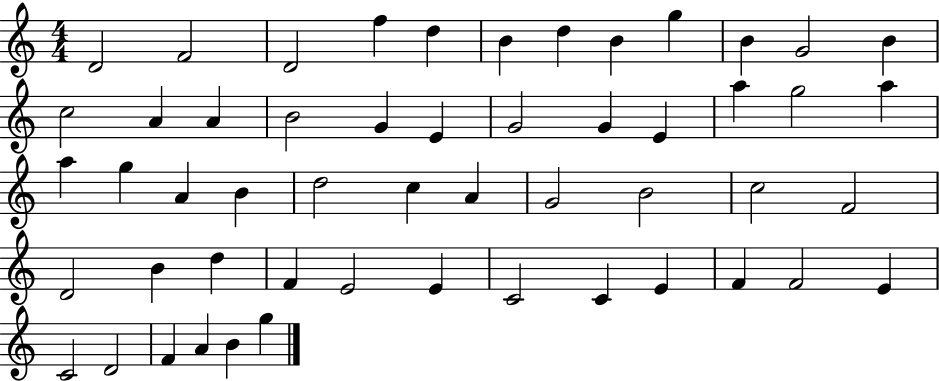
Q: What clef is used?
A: treble